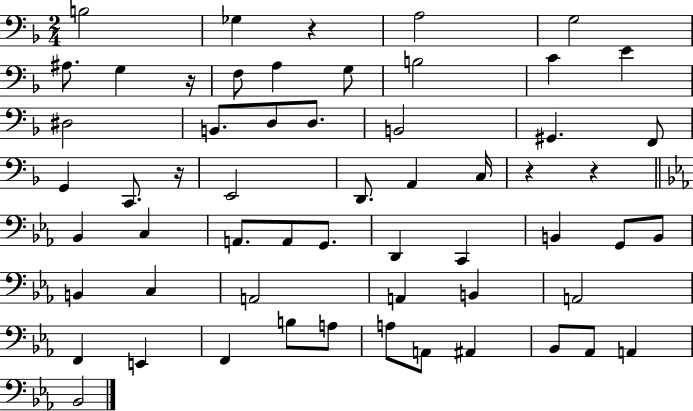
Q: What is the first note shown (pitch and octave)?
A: B3